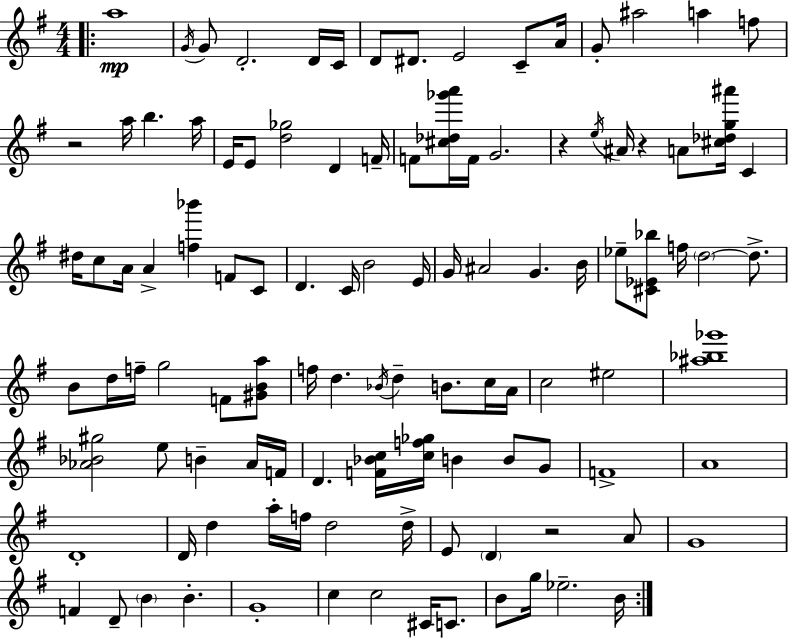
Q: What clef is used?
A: treble